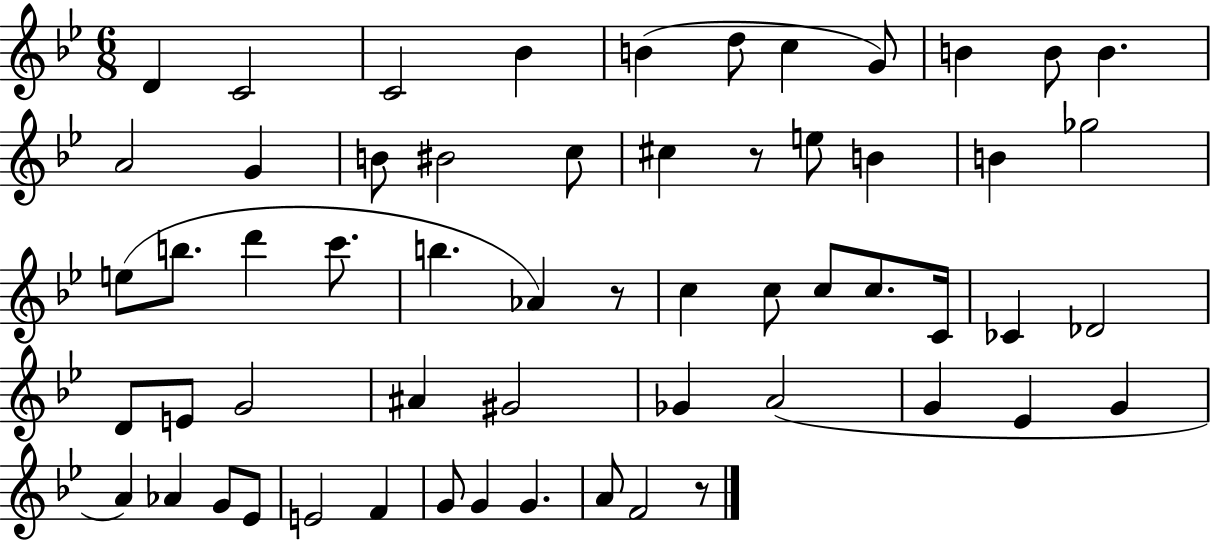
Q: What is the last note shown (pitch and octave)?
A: F4